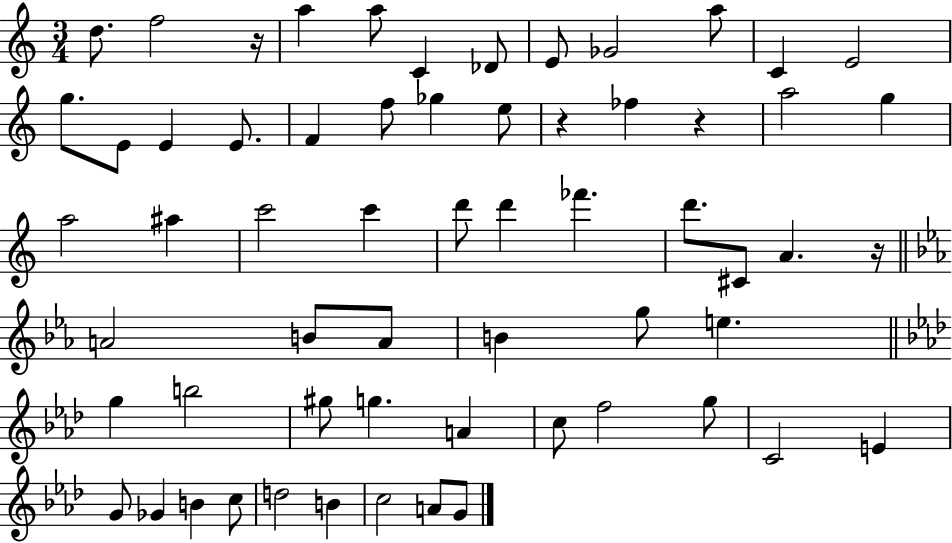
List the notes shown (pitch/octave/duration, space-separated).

D5/e. F5/h R/s A5/q A5/e C4/q Db4/e E4/e Gb4/h A5/e C4/q E4/h G5/e. E4/e E4/q E4/e. F4/q F5/e Gb5/q E5/e R/q Fb5/q R/q A5/h G5/q A5/h A#5/q C6/h C6/q D6/e D6/q Fb6/q. D6/e. C#4/e A4/q. R/s A4/h B4/e A4/e B4/q G5/e E5/q. G5/q B5/h G#5/e G5/q. A4/q C5/e F5/h G5/e C4/h E4/q G4/e Gb4/q B4/q C5/e D5/h B4/q C5/h A4/e G4/e